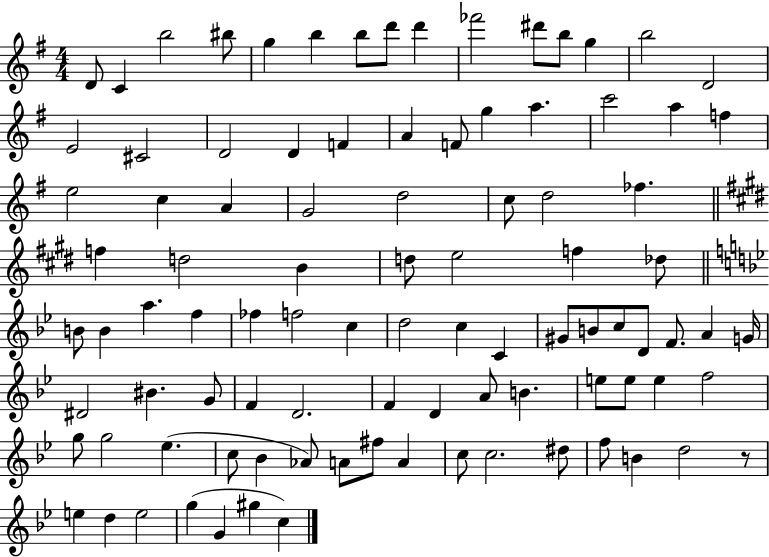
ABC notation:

X:1
T:
M:4/4
L:1/8
K:G
D C2 b4 ^b | g2 b2 b d' d'2 | _f'4 ^d' b g2 | b4 D4 |
E4 ^C4 | D4 D2 =F2 | A2 =F g2 a3 | c'4 a2 =f2 |
e4 c2 A2 | G4 d4 | c d4 _f3 ||
K:E
=f2 =d4 B2 | =d e4 =f2 _d ||
K:Bb
=B =B2 a3 f2 | _f2 =f4 c2 | d4 c2 C2 | ^G =B c D F3/2 A2 =G/2 |
^D4 ^B3 G | F2 D6 | F2 D2 A =B3 | =e =e =e2 f4 |
g g4 (e3 | c B2 _A) =A ^f =A2 | c c6 ^d | f =B2 d4 z |
=e2 d2 =e4 | (g2 G2 ^g2 c2) |]